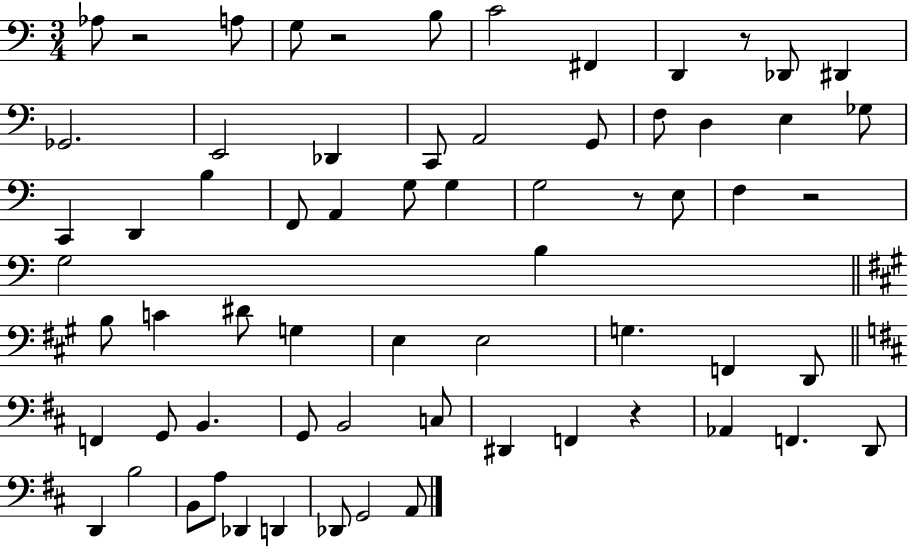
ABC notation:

X:1
T:
M:3/4
L:1/8
K:C clef=bass
_A, z4 =A, | G, z4 B, | C4 ^F,,2 | D,,2 z _D,, ^D,,2 |
_G,,6 | E,,4 _D,,2 | C,, A,,4 G,, | F, D,2 E,2 _G, |
C,,2 D,,2 B,2 | F,, A,,2 G, G,2 | G,4 z E, | F,2 z4 |
G,4 B,2 ||
K:A clef=bass
B, =C2 ^D =G,2 | E,2 E,4 | =G,3 =F,,2 D,, ||
K:D clef=bass
=F,,2 G,, B,,3 | G,, B,,4 =C, | ^D,,2 =F,,2 z2 | _A,,2 =F,,3 D,, |
D,,2 B,4 | B,, A, _D,,2 =D,,2 | _D,, G,,4 A,, |]